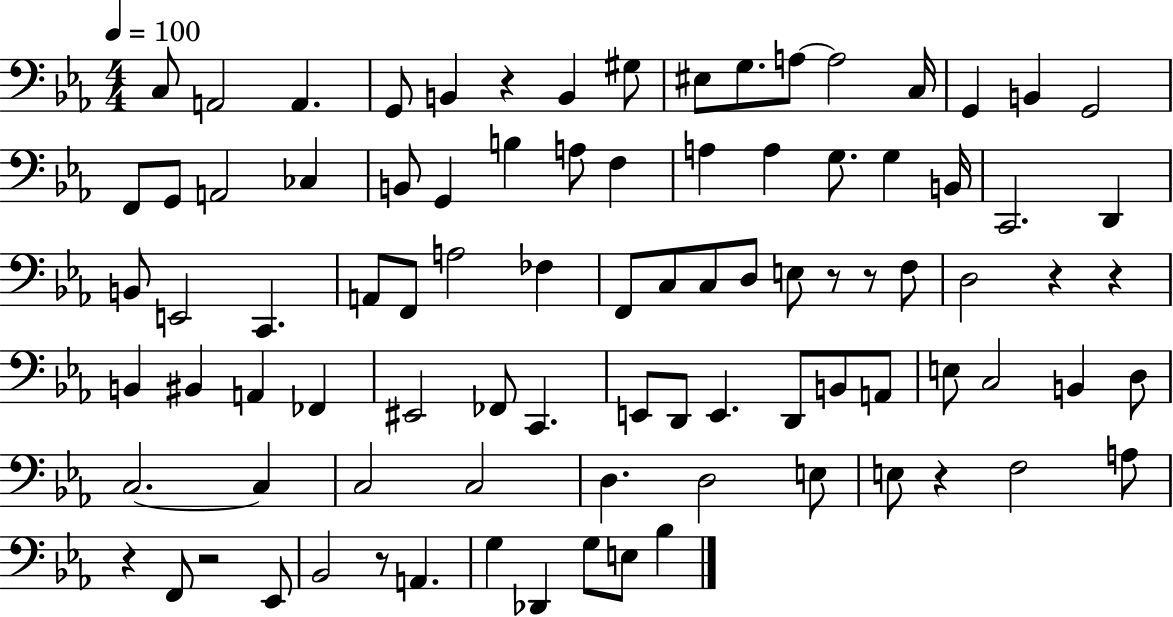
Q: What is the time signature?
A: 4/4